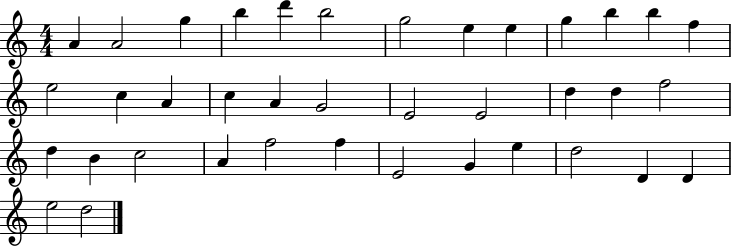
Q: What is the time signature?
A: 4/4